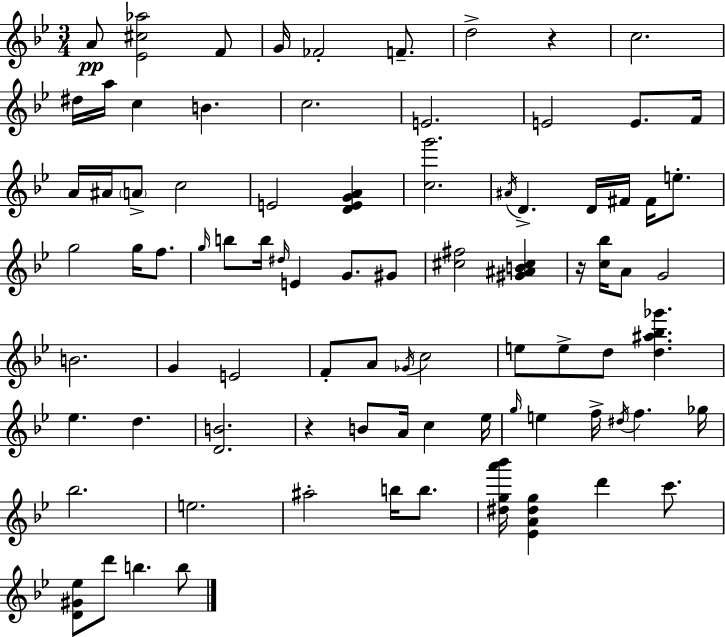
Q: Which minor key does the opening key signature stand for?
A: G minor